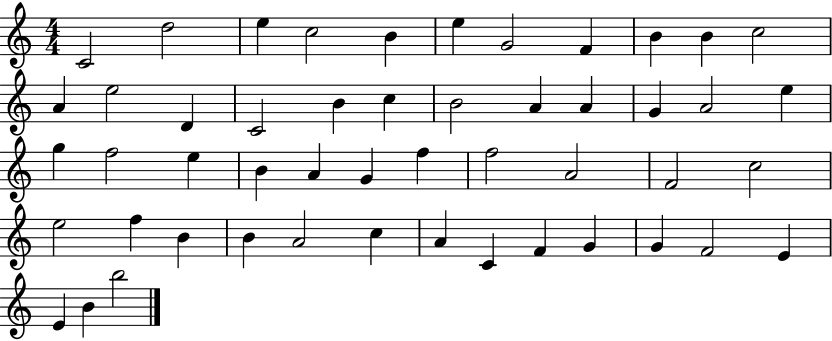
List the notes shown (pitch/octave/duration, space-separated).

C4/h D5/h E5/q C5/h B4/q E5/q G4/h F4/q B4/q B4/q C5/h A4/q E5/h D4/q C4/h B4/q C5/q B4/h A4/q A4/q G4/q A4/h E5/q G5/q F5/h E5/q B4/q A4/q G4/q F5/q F5/h A4/h F4/h C5/h E5/h F5/q B4/q B4/q A4/h C5/q A4/q C4/q F4/q G4/q G4/q F4/h E4/q E4/q B4/q B5/h